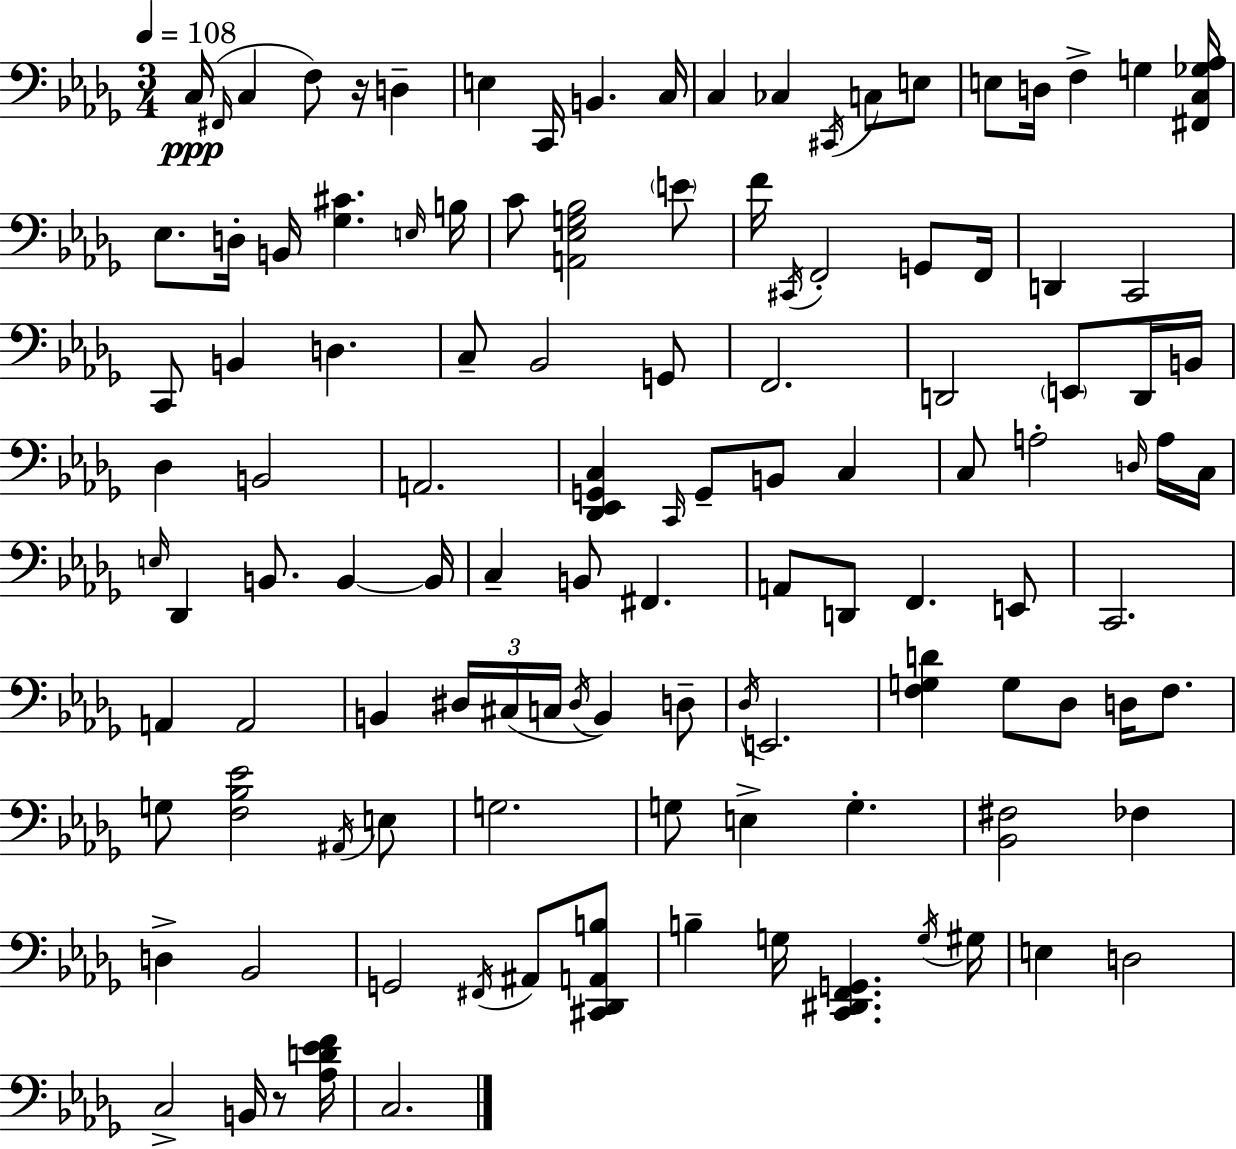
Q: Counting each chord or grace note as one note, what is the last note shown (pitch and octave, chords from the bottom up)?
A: C3